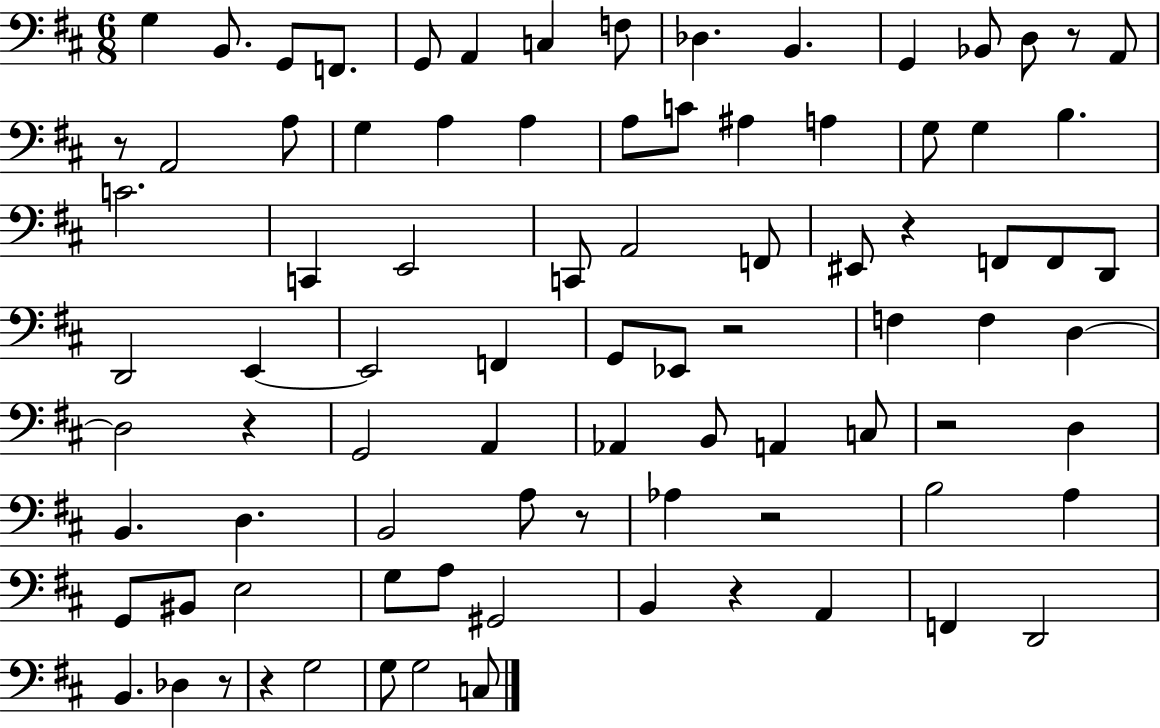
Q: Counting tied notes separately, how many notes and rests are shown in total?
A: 87